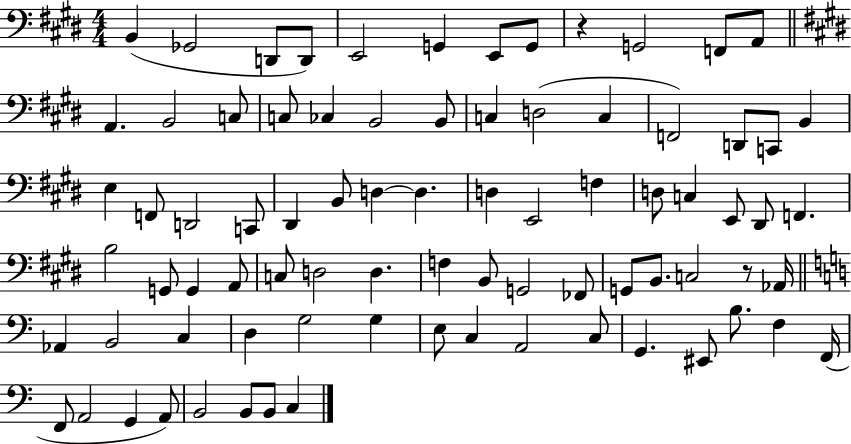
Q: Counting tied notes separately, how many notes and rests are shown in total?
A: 81